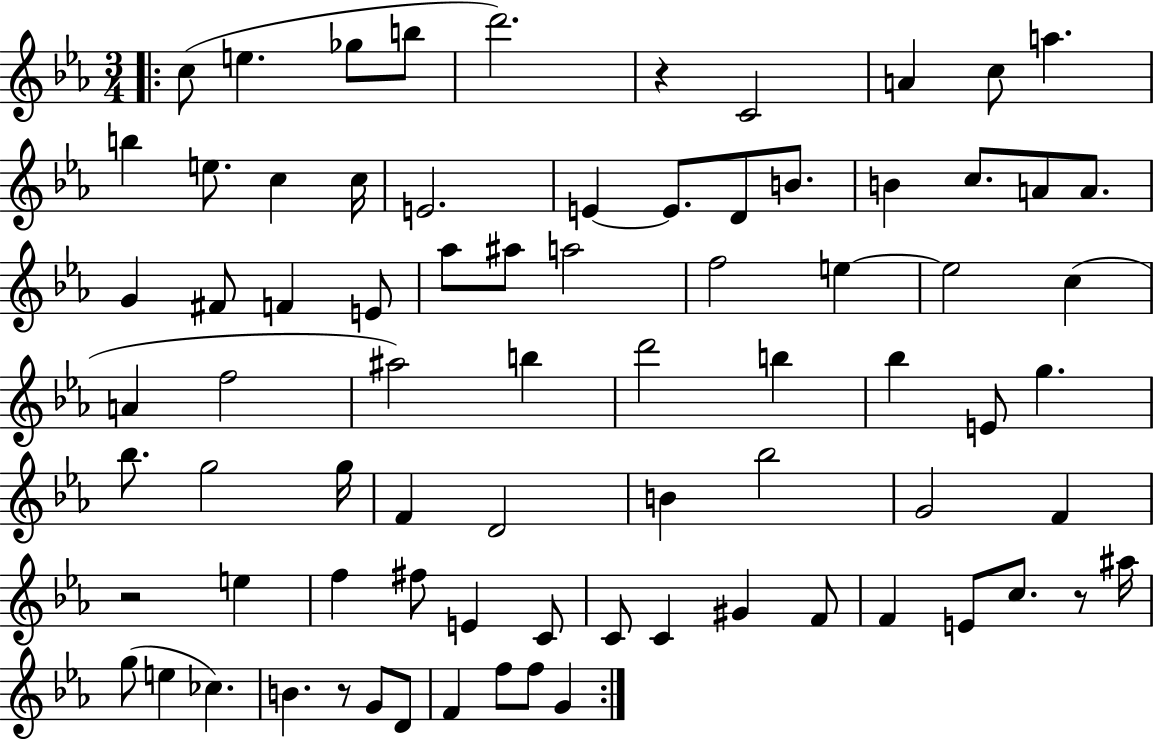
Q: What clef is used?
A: treble